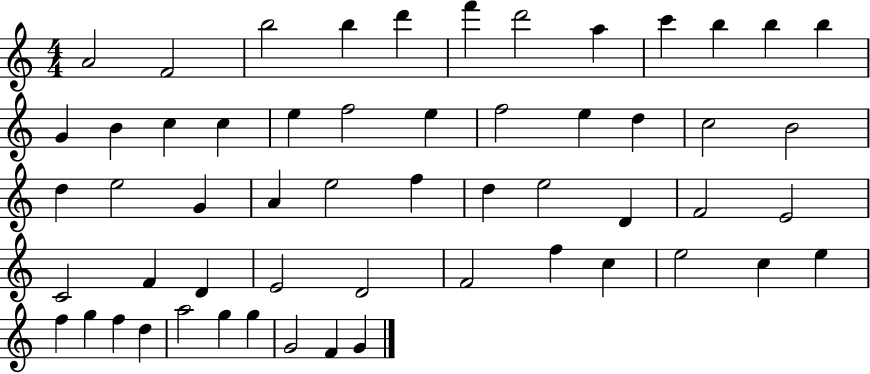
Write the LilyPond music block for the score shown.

{
  \clef treble
  \numericTimeSignature
  \time 4/4
  \key c \major
  a'2 f'2 | b''2 b''4 d'''4 | f'''4 d'''2 a''4 | c'''4 b''4 b''4 b''4 | \break g'4 b'4 c''4 c''4 | e''4 f''2 e''4 | f''2 e''4 d''4 | c''2 b'2 | \break d''4 e''2 g'4 | a'4 e''2 f''4 | d''4 e''2 d'4 | f'2 e'2 | \break c'2 f'4 d'4 | e'2 d'2 | f'2 f''4 c''4 | e''2 c''4 e''4 | \break f''4 g''4 f''4 d''4 | a''2 g''4 g''4 | g'2 f'4 g'4 | \bar "|."
}